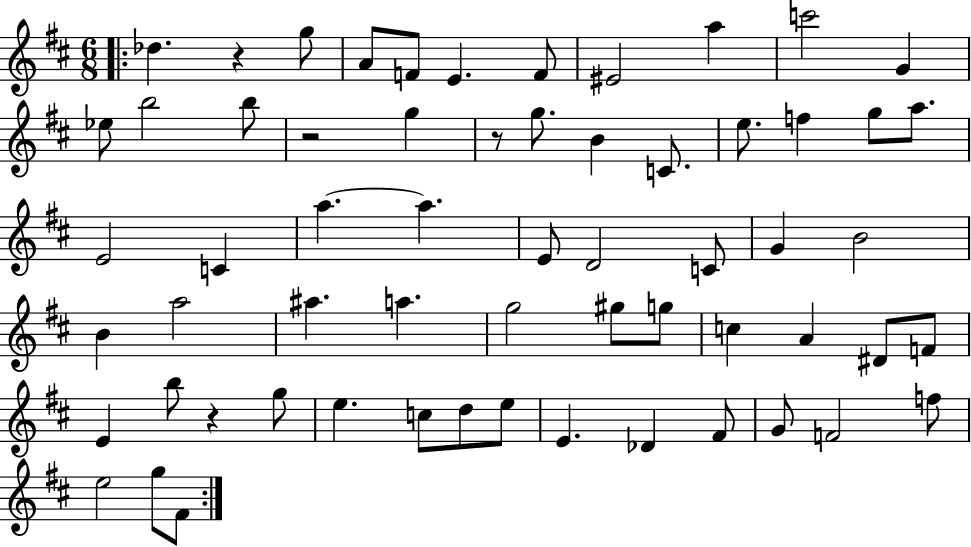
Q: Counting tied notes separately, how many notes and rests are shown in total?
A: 61